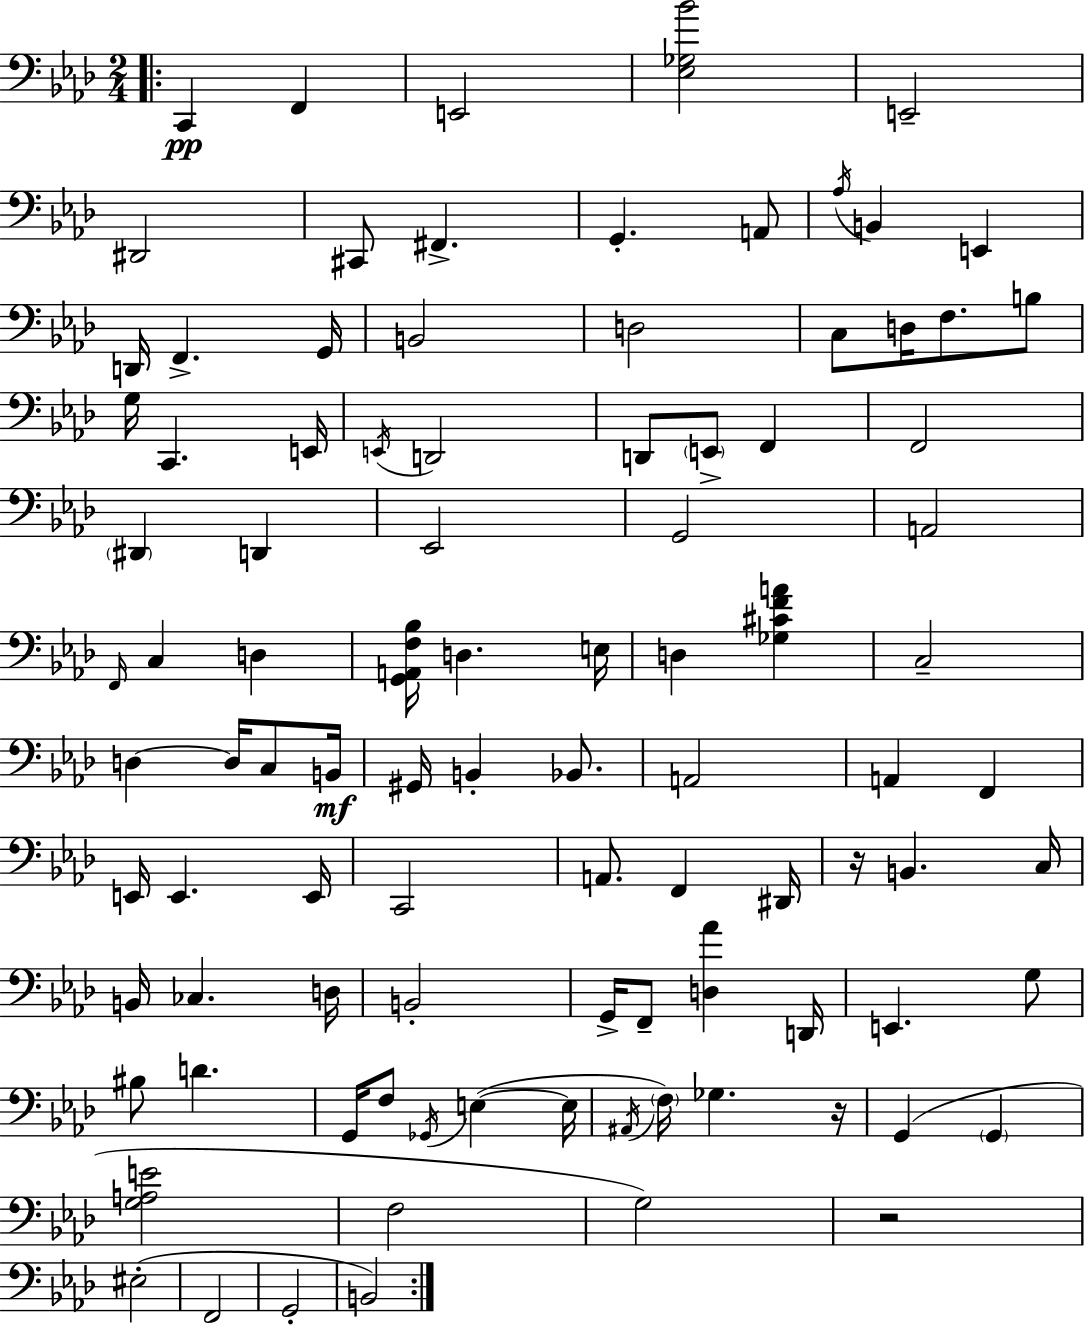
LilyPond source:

{
  \clef bass
  \numericTimeSignature
  \time 2/4
  \key aes \major
  \repeat volta 2 { \bar ".|:" c,4\pp f,4 | e,2 | <ees ges bes'>2 | e,2-- | \break dis,2 | cis,8 fis,4.-> | g,4.-. a,8 | \acciaccatura { aes16 } b,4 e,4 | \break d,16 f,4.-> g,16 | b,2 | d2 | c8 d16 f8. b8 | \break g16 c,4. e,16 | \acciaccatura { e,16 } d,2 | d,8 \parenthesize e,8-> f,4 | f,2 | \break \parenthesize dis,4 d,4 | ees,2 | g,2 | a,2 | \break \grace { f,16 } c4 d4 | <g, a, f bes>16 d4. e16 | d4 <ges cis' f' a'>4 | c2-- | \break d4~ d16 c8 b,16\mf | gis,16 b,4-. bes,8. | a,2 | a,4 f,4 | \break e,16 e,4. e,16 | c,2 | a,8. f,4 dis,16 | r16 b,4. c16 | \break b,16 ces4. d16 | b,2-. | g,16-> f,8-- <d aes'>4 d,16 | e,4. g8 | \break bis8 d'4. | g,16 f8 \acciaccatura { ges,16 }( e4~ e16 | \acciaccatura { ais,16 } \parenthesize f16) ges4. r16 | g,4( \parenthesize g,4 | \break <g a e'>2 | f2 | g2) | r2 | \break eis2-.( | f,2 | g,2-. | b,2) | \break }
}